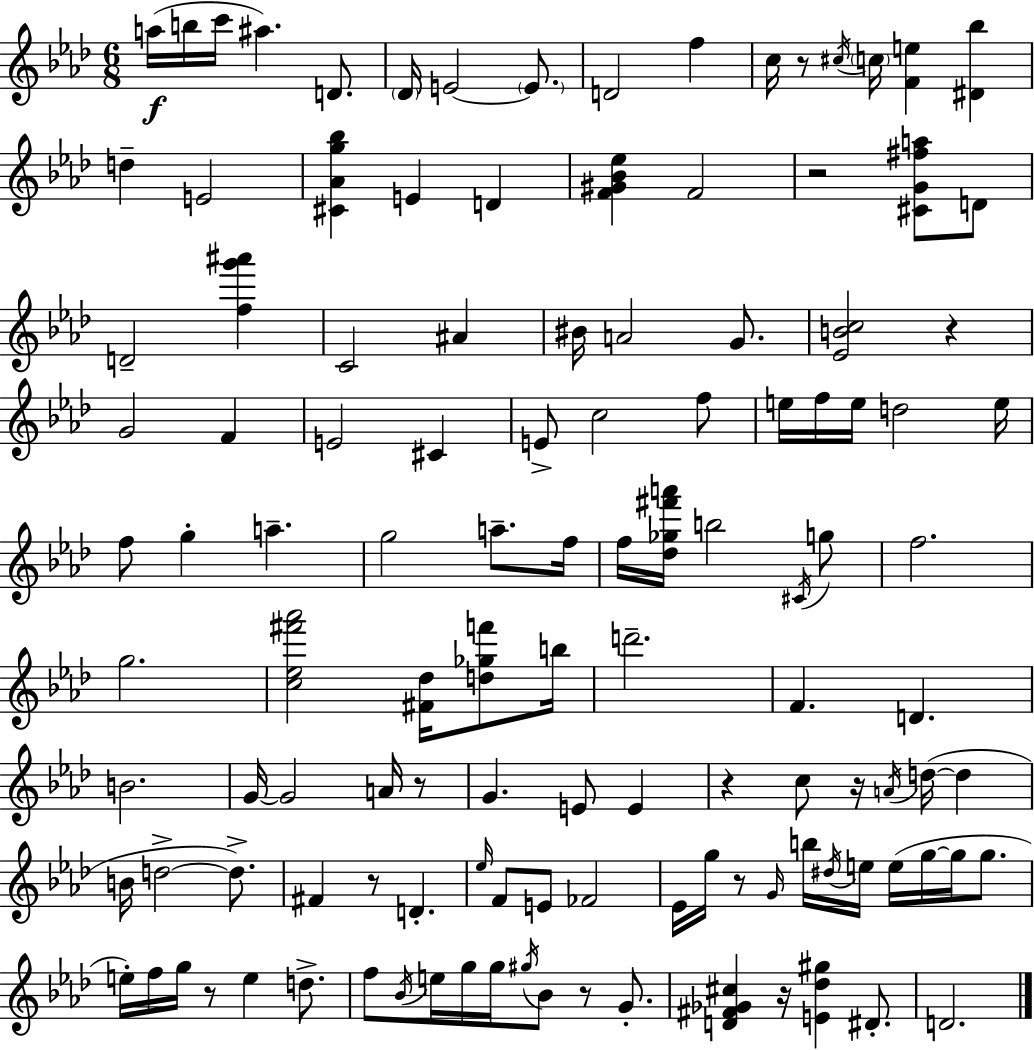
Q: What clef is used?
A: treble